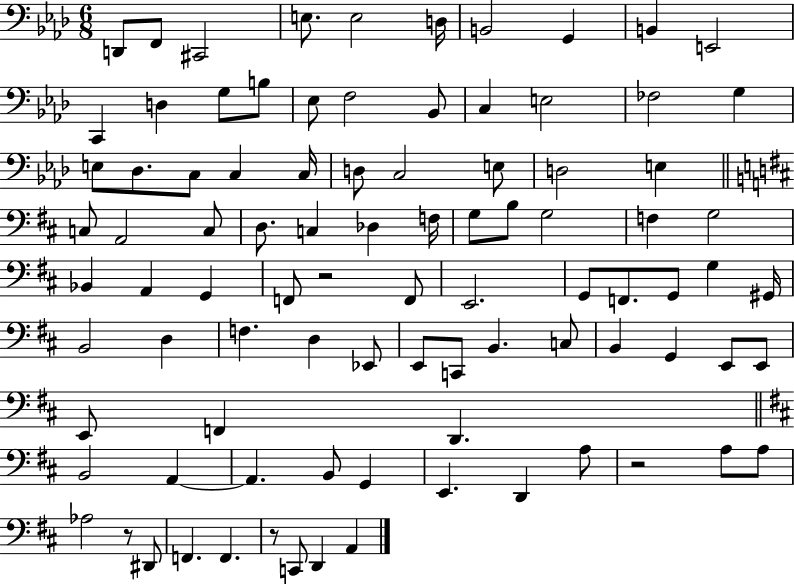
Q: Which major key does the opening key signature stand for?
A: Ab major